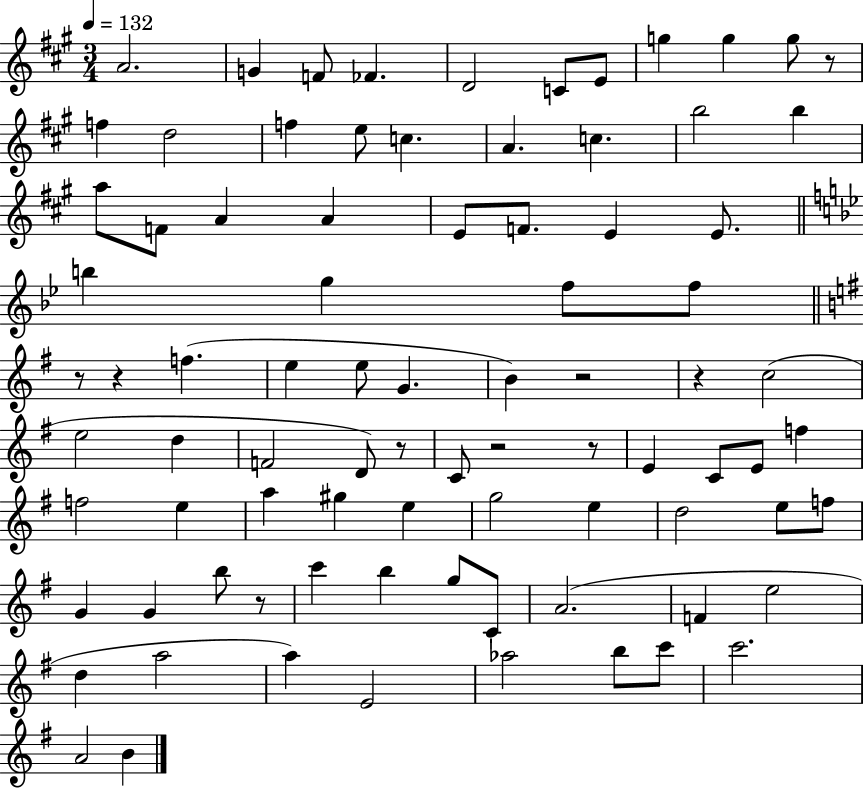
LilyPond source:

{
  \clef treble
  \numericTimeSignature
  \time 3/4
  \key a \major
  \tempo 4 = 132
  a'2. | g'4 f'8 fes'4. | d'2 c'8 e'8 | g''4 g''4 g''8 r8 | \break f''4 d''2 | f''4 e''8 c''4. | a'4. c''4. | b''2 b''4 | \break a''8 f'8 a'4 a'4 | e'8 f'8. e'4 e'8. | \bar "||" \break \key bes \major b''4 g''4 f''8 f''8 | \bar "||" \break \key g \major r8 r4 f''4.( | e''4 e''8 g'4. | b'4) r2 | r4 c''2( | \break e''2 d''4 | f'2 d'8) r8 | c'8 r2 r8 | e'4 c'8 e'8 f''4 | \break f''2 e''4 | a''4 gis''4 e''4 | g''2 e''4 | d''2 e''8 f''8 | \break g'4 g'4 b''8 r8 | c'''4 b''4 g''8 c'8 | a'2.( | f'4 e''2 | \break d''4 a''2 | a''4) e'2 | aes''2 b''8 c'''8 | c'''2. | \break a'2 b'4 | \bar "|."
}